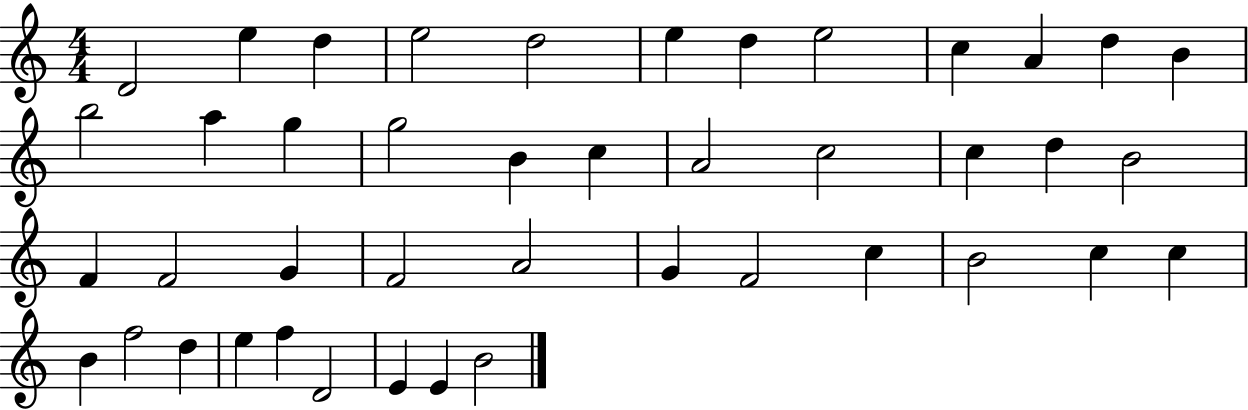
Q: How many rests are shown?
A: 0